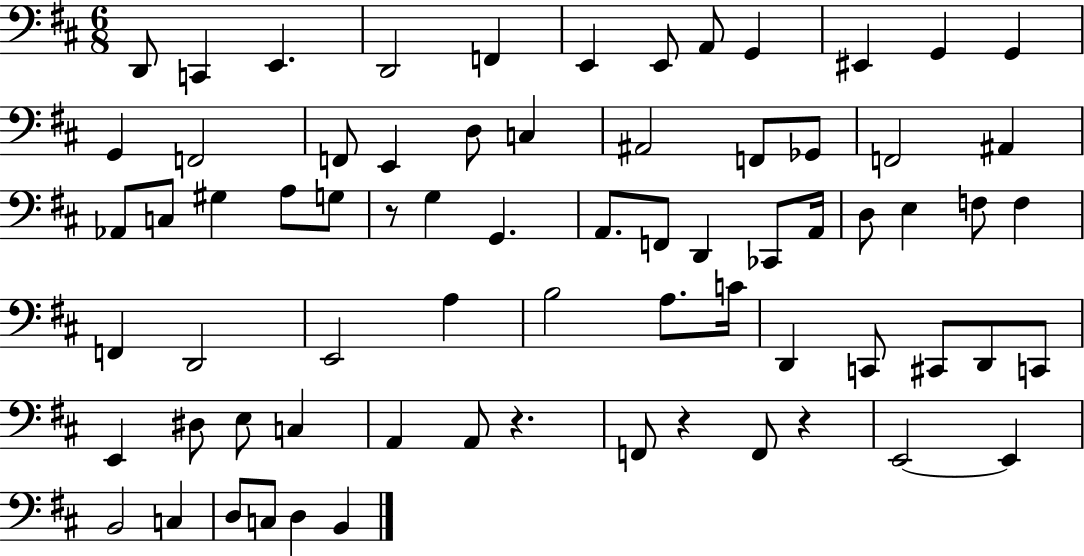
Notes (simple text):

D2/e C2/q E2/q. D2/h F2/q E2/q E2/e A2/e G2/q E#2/q G2/q G2/q G2/q F2/h F2/e E2/q D3/e C3/q A#2/h F2/e Gb2/e F2/h A#2/q Ab2/e C3/e G#3/q A3/e G3/e R/e G3/q G2/q. A2/e. F2/e D2/q Cb2/e A2/s D3/e E3/q F3/e F3/q F2/q D2/h E2/h A3/q B3/h A3/e. C4/s D2/q C2/e C#2/e D2/e C2/e E2/q D#3/e E3/e C3/q A2/q A2/e R/q. F2/e R/q F2/e R/q E2/h E2/q B2/h C3/q D3/e C3/e D3/q B2/q